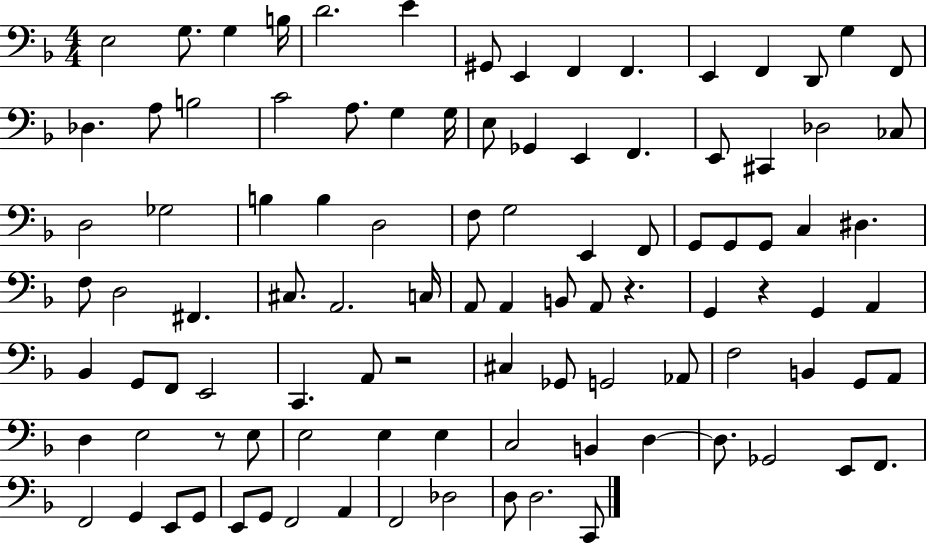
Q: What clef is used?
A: bass